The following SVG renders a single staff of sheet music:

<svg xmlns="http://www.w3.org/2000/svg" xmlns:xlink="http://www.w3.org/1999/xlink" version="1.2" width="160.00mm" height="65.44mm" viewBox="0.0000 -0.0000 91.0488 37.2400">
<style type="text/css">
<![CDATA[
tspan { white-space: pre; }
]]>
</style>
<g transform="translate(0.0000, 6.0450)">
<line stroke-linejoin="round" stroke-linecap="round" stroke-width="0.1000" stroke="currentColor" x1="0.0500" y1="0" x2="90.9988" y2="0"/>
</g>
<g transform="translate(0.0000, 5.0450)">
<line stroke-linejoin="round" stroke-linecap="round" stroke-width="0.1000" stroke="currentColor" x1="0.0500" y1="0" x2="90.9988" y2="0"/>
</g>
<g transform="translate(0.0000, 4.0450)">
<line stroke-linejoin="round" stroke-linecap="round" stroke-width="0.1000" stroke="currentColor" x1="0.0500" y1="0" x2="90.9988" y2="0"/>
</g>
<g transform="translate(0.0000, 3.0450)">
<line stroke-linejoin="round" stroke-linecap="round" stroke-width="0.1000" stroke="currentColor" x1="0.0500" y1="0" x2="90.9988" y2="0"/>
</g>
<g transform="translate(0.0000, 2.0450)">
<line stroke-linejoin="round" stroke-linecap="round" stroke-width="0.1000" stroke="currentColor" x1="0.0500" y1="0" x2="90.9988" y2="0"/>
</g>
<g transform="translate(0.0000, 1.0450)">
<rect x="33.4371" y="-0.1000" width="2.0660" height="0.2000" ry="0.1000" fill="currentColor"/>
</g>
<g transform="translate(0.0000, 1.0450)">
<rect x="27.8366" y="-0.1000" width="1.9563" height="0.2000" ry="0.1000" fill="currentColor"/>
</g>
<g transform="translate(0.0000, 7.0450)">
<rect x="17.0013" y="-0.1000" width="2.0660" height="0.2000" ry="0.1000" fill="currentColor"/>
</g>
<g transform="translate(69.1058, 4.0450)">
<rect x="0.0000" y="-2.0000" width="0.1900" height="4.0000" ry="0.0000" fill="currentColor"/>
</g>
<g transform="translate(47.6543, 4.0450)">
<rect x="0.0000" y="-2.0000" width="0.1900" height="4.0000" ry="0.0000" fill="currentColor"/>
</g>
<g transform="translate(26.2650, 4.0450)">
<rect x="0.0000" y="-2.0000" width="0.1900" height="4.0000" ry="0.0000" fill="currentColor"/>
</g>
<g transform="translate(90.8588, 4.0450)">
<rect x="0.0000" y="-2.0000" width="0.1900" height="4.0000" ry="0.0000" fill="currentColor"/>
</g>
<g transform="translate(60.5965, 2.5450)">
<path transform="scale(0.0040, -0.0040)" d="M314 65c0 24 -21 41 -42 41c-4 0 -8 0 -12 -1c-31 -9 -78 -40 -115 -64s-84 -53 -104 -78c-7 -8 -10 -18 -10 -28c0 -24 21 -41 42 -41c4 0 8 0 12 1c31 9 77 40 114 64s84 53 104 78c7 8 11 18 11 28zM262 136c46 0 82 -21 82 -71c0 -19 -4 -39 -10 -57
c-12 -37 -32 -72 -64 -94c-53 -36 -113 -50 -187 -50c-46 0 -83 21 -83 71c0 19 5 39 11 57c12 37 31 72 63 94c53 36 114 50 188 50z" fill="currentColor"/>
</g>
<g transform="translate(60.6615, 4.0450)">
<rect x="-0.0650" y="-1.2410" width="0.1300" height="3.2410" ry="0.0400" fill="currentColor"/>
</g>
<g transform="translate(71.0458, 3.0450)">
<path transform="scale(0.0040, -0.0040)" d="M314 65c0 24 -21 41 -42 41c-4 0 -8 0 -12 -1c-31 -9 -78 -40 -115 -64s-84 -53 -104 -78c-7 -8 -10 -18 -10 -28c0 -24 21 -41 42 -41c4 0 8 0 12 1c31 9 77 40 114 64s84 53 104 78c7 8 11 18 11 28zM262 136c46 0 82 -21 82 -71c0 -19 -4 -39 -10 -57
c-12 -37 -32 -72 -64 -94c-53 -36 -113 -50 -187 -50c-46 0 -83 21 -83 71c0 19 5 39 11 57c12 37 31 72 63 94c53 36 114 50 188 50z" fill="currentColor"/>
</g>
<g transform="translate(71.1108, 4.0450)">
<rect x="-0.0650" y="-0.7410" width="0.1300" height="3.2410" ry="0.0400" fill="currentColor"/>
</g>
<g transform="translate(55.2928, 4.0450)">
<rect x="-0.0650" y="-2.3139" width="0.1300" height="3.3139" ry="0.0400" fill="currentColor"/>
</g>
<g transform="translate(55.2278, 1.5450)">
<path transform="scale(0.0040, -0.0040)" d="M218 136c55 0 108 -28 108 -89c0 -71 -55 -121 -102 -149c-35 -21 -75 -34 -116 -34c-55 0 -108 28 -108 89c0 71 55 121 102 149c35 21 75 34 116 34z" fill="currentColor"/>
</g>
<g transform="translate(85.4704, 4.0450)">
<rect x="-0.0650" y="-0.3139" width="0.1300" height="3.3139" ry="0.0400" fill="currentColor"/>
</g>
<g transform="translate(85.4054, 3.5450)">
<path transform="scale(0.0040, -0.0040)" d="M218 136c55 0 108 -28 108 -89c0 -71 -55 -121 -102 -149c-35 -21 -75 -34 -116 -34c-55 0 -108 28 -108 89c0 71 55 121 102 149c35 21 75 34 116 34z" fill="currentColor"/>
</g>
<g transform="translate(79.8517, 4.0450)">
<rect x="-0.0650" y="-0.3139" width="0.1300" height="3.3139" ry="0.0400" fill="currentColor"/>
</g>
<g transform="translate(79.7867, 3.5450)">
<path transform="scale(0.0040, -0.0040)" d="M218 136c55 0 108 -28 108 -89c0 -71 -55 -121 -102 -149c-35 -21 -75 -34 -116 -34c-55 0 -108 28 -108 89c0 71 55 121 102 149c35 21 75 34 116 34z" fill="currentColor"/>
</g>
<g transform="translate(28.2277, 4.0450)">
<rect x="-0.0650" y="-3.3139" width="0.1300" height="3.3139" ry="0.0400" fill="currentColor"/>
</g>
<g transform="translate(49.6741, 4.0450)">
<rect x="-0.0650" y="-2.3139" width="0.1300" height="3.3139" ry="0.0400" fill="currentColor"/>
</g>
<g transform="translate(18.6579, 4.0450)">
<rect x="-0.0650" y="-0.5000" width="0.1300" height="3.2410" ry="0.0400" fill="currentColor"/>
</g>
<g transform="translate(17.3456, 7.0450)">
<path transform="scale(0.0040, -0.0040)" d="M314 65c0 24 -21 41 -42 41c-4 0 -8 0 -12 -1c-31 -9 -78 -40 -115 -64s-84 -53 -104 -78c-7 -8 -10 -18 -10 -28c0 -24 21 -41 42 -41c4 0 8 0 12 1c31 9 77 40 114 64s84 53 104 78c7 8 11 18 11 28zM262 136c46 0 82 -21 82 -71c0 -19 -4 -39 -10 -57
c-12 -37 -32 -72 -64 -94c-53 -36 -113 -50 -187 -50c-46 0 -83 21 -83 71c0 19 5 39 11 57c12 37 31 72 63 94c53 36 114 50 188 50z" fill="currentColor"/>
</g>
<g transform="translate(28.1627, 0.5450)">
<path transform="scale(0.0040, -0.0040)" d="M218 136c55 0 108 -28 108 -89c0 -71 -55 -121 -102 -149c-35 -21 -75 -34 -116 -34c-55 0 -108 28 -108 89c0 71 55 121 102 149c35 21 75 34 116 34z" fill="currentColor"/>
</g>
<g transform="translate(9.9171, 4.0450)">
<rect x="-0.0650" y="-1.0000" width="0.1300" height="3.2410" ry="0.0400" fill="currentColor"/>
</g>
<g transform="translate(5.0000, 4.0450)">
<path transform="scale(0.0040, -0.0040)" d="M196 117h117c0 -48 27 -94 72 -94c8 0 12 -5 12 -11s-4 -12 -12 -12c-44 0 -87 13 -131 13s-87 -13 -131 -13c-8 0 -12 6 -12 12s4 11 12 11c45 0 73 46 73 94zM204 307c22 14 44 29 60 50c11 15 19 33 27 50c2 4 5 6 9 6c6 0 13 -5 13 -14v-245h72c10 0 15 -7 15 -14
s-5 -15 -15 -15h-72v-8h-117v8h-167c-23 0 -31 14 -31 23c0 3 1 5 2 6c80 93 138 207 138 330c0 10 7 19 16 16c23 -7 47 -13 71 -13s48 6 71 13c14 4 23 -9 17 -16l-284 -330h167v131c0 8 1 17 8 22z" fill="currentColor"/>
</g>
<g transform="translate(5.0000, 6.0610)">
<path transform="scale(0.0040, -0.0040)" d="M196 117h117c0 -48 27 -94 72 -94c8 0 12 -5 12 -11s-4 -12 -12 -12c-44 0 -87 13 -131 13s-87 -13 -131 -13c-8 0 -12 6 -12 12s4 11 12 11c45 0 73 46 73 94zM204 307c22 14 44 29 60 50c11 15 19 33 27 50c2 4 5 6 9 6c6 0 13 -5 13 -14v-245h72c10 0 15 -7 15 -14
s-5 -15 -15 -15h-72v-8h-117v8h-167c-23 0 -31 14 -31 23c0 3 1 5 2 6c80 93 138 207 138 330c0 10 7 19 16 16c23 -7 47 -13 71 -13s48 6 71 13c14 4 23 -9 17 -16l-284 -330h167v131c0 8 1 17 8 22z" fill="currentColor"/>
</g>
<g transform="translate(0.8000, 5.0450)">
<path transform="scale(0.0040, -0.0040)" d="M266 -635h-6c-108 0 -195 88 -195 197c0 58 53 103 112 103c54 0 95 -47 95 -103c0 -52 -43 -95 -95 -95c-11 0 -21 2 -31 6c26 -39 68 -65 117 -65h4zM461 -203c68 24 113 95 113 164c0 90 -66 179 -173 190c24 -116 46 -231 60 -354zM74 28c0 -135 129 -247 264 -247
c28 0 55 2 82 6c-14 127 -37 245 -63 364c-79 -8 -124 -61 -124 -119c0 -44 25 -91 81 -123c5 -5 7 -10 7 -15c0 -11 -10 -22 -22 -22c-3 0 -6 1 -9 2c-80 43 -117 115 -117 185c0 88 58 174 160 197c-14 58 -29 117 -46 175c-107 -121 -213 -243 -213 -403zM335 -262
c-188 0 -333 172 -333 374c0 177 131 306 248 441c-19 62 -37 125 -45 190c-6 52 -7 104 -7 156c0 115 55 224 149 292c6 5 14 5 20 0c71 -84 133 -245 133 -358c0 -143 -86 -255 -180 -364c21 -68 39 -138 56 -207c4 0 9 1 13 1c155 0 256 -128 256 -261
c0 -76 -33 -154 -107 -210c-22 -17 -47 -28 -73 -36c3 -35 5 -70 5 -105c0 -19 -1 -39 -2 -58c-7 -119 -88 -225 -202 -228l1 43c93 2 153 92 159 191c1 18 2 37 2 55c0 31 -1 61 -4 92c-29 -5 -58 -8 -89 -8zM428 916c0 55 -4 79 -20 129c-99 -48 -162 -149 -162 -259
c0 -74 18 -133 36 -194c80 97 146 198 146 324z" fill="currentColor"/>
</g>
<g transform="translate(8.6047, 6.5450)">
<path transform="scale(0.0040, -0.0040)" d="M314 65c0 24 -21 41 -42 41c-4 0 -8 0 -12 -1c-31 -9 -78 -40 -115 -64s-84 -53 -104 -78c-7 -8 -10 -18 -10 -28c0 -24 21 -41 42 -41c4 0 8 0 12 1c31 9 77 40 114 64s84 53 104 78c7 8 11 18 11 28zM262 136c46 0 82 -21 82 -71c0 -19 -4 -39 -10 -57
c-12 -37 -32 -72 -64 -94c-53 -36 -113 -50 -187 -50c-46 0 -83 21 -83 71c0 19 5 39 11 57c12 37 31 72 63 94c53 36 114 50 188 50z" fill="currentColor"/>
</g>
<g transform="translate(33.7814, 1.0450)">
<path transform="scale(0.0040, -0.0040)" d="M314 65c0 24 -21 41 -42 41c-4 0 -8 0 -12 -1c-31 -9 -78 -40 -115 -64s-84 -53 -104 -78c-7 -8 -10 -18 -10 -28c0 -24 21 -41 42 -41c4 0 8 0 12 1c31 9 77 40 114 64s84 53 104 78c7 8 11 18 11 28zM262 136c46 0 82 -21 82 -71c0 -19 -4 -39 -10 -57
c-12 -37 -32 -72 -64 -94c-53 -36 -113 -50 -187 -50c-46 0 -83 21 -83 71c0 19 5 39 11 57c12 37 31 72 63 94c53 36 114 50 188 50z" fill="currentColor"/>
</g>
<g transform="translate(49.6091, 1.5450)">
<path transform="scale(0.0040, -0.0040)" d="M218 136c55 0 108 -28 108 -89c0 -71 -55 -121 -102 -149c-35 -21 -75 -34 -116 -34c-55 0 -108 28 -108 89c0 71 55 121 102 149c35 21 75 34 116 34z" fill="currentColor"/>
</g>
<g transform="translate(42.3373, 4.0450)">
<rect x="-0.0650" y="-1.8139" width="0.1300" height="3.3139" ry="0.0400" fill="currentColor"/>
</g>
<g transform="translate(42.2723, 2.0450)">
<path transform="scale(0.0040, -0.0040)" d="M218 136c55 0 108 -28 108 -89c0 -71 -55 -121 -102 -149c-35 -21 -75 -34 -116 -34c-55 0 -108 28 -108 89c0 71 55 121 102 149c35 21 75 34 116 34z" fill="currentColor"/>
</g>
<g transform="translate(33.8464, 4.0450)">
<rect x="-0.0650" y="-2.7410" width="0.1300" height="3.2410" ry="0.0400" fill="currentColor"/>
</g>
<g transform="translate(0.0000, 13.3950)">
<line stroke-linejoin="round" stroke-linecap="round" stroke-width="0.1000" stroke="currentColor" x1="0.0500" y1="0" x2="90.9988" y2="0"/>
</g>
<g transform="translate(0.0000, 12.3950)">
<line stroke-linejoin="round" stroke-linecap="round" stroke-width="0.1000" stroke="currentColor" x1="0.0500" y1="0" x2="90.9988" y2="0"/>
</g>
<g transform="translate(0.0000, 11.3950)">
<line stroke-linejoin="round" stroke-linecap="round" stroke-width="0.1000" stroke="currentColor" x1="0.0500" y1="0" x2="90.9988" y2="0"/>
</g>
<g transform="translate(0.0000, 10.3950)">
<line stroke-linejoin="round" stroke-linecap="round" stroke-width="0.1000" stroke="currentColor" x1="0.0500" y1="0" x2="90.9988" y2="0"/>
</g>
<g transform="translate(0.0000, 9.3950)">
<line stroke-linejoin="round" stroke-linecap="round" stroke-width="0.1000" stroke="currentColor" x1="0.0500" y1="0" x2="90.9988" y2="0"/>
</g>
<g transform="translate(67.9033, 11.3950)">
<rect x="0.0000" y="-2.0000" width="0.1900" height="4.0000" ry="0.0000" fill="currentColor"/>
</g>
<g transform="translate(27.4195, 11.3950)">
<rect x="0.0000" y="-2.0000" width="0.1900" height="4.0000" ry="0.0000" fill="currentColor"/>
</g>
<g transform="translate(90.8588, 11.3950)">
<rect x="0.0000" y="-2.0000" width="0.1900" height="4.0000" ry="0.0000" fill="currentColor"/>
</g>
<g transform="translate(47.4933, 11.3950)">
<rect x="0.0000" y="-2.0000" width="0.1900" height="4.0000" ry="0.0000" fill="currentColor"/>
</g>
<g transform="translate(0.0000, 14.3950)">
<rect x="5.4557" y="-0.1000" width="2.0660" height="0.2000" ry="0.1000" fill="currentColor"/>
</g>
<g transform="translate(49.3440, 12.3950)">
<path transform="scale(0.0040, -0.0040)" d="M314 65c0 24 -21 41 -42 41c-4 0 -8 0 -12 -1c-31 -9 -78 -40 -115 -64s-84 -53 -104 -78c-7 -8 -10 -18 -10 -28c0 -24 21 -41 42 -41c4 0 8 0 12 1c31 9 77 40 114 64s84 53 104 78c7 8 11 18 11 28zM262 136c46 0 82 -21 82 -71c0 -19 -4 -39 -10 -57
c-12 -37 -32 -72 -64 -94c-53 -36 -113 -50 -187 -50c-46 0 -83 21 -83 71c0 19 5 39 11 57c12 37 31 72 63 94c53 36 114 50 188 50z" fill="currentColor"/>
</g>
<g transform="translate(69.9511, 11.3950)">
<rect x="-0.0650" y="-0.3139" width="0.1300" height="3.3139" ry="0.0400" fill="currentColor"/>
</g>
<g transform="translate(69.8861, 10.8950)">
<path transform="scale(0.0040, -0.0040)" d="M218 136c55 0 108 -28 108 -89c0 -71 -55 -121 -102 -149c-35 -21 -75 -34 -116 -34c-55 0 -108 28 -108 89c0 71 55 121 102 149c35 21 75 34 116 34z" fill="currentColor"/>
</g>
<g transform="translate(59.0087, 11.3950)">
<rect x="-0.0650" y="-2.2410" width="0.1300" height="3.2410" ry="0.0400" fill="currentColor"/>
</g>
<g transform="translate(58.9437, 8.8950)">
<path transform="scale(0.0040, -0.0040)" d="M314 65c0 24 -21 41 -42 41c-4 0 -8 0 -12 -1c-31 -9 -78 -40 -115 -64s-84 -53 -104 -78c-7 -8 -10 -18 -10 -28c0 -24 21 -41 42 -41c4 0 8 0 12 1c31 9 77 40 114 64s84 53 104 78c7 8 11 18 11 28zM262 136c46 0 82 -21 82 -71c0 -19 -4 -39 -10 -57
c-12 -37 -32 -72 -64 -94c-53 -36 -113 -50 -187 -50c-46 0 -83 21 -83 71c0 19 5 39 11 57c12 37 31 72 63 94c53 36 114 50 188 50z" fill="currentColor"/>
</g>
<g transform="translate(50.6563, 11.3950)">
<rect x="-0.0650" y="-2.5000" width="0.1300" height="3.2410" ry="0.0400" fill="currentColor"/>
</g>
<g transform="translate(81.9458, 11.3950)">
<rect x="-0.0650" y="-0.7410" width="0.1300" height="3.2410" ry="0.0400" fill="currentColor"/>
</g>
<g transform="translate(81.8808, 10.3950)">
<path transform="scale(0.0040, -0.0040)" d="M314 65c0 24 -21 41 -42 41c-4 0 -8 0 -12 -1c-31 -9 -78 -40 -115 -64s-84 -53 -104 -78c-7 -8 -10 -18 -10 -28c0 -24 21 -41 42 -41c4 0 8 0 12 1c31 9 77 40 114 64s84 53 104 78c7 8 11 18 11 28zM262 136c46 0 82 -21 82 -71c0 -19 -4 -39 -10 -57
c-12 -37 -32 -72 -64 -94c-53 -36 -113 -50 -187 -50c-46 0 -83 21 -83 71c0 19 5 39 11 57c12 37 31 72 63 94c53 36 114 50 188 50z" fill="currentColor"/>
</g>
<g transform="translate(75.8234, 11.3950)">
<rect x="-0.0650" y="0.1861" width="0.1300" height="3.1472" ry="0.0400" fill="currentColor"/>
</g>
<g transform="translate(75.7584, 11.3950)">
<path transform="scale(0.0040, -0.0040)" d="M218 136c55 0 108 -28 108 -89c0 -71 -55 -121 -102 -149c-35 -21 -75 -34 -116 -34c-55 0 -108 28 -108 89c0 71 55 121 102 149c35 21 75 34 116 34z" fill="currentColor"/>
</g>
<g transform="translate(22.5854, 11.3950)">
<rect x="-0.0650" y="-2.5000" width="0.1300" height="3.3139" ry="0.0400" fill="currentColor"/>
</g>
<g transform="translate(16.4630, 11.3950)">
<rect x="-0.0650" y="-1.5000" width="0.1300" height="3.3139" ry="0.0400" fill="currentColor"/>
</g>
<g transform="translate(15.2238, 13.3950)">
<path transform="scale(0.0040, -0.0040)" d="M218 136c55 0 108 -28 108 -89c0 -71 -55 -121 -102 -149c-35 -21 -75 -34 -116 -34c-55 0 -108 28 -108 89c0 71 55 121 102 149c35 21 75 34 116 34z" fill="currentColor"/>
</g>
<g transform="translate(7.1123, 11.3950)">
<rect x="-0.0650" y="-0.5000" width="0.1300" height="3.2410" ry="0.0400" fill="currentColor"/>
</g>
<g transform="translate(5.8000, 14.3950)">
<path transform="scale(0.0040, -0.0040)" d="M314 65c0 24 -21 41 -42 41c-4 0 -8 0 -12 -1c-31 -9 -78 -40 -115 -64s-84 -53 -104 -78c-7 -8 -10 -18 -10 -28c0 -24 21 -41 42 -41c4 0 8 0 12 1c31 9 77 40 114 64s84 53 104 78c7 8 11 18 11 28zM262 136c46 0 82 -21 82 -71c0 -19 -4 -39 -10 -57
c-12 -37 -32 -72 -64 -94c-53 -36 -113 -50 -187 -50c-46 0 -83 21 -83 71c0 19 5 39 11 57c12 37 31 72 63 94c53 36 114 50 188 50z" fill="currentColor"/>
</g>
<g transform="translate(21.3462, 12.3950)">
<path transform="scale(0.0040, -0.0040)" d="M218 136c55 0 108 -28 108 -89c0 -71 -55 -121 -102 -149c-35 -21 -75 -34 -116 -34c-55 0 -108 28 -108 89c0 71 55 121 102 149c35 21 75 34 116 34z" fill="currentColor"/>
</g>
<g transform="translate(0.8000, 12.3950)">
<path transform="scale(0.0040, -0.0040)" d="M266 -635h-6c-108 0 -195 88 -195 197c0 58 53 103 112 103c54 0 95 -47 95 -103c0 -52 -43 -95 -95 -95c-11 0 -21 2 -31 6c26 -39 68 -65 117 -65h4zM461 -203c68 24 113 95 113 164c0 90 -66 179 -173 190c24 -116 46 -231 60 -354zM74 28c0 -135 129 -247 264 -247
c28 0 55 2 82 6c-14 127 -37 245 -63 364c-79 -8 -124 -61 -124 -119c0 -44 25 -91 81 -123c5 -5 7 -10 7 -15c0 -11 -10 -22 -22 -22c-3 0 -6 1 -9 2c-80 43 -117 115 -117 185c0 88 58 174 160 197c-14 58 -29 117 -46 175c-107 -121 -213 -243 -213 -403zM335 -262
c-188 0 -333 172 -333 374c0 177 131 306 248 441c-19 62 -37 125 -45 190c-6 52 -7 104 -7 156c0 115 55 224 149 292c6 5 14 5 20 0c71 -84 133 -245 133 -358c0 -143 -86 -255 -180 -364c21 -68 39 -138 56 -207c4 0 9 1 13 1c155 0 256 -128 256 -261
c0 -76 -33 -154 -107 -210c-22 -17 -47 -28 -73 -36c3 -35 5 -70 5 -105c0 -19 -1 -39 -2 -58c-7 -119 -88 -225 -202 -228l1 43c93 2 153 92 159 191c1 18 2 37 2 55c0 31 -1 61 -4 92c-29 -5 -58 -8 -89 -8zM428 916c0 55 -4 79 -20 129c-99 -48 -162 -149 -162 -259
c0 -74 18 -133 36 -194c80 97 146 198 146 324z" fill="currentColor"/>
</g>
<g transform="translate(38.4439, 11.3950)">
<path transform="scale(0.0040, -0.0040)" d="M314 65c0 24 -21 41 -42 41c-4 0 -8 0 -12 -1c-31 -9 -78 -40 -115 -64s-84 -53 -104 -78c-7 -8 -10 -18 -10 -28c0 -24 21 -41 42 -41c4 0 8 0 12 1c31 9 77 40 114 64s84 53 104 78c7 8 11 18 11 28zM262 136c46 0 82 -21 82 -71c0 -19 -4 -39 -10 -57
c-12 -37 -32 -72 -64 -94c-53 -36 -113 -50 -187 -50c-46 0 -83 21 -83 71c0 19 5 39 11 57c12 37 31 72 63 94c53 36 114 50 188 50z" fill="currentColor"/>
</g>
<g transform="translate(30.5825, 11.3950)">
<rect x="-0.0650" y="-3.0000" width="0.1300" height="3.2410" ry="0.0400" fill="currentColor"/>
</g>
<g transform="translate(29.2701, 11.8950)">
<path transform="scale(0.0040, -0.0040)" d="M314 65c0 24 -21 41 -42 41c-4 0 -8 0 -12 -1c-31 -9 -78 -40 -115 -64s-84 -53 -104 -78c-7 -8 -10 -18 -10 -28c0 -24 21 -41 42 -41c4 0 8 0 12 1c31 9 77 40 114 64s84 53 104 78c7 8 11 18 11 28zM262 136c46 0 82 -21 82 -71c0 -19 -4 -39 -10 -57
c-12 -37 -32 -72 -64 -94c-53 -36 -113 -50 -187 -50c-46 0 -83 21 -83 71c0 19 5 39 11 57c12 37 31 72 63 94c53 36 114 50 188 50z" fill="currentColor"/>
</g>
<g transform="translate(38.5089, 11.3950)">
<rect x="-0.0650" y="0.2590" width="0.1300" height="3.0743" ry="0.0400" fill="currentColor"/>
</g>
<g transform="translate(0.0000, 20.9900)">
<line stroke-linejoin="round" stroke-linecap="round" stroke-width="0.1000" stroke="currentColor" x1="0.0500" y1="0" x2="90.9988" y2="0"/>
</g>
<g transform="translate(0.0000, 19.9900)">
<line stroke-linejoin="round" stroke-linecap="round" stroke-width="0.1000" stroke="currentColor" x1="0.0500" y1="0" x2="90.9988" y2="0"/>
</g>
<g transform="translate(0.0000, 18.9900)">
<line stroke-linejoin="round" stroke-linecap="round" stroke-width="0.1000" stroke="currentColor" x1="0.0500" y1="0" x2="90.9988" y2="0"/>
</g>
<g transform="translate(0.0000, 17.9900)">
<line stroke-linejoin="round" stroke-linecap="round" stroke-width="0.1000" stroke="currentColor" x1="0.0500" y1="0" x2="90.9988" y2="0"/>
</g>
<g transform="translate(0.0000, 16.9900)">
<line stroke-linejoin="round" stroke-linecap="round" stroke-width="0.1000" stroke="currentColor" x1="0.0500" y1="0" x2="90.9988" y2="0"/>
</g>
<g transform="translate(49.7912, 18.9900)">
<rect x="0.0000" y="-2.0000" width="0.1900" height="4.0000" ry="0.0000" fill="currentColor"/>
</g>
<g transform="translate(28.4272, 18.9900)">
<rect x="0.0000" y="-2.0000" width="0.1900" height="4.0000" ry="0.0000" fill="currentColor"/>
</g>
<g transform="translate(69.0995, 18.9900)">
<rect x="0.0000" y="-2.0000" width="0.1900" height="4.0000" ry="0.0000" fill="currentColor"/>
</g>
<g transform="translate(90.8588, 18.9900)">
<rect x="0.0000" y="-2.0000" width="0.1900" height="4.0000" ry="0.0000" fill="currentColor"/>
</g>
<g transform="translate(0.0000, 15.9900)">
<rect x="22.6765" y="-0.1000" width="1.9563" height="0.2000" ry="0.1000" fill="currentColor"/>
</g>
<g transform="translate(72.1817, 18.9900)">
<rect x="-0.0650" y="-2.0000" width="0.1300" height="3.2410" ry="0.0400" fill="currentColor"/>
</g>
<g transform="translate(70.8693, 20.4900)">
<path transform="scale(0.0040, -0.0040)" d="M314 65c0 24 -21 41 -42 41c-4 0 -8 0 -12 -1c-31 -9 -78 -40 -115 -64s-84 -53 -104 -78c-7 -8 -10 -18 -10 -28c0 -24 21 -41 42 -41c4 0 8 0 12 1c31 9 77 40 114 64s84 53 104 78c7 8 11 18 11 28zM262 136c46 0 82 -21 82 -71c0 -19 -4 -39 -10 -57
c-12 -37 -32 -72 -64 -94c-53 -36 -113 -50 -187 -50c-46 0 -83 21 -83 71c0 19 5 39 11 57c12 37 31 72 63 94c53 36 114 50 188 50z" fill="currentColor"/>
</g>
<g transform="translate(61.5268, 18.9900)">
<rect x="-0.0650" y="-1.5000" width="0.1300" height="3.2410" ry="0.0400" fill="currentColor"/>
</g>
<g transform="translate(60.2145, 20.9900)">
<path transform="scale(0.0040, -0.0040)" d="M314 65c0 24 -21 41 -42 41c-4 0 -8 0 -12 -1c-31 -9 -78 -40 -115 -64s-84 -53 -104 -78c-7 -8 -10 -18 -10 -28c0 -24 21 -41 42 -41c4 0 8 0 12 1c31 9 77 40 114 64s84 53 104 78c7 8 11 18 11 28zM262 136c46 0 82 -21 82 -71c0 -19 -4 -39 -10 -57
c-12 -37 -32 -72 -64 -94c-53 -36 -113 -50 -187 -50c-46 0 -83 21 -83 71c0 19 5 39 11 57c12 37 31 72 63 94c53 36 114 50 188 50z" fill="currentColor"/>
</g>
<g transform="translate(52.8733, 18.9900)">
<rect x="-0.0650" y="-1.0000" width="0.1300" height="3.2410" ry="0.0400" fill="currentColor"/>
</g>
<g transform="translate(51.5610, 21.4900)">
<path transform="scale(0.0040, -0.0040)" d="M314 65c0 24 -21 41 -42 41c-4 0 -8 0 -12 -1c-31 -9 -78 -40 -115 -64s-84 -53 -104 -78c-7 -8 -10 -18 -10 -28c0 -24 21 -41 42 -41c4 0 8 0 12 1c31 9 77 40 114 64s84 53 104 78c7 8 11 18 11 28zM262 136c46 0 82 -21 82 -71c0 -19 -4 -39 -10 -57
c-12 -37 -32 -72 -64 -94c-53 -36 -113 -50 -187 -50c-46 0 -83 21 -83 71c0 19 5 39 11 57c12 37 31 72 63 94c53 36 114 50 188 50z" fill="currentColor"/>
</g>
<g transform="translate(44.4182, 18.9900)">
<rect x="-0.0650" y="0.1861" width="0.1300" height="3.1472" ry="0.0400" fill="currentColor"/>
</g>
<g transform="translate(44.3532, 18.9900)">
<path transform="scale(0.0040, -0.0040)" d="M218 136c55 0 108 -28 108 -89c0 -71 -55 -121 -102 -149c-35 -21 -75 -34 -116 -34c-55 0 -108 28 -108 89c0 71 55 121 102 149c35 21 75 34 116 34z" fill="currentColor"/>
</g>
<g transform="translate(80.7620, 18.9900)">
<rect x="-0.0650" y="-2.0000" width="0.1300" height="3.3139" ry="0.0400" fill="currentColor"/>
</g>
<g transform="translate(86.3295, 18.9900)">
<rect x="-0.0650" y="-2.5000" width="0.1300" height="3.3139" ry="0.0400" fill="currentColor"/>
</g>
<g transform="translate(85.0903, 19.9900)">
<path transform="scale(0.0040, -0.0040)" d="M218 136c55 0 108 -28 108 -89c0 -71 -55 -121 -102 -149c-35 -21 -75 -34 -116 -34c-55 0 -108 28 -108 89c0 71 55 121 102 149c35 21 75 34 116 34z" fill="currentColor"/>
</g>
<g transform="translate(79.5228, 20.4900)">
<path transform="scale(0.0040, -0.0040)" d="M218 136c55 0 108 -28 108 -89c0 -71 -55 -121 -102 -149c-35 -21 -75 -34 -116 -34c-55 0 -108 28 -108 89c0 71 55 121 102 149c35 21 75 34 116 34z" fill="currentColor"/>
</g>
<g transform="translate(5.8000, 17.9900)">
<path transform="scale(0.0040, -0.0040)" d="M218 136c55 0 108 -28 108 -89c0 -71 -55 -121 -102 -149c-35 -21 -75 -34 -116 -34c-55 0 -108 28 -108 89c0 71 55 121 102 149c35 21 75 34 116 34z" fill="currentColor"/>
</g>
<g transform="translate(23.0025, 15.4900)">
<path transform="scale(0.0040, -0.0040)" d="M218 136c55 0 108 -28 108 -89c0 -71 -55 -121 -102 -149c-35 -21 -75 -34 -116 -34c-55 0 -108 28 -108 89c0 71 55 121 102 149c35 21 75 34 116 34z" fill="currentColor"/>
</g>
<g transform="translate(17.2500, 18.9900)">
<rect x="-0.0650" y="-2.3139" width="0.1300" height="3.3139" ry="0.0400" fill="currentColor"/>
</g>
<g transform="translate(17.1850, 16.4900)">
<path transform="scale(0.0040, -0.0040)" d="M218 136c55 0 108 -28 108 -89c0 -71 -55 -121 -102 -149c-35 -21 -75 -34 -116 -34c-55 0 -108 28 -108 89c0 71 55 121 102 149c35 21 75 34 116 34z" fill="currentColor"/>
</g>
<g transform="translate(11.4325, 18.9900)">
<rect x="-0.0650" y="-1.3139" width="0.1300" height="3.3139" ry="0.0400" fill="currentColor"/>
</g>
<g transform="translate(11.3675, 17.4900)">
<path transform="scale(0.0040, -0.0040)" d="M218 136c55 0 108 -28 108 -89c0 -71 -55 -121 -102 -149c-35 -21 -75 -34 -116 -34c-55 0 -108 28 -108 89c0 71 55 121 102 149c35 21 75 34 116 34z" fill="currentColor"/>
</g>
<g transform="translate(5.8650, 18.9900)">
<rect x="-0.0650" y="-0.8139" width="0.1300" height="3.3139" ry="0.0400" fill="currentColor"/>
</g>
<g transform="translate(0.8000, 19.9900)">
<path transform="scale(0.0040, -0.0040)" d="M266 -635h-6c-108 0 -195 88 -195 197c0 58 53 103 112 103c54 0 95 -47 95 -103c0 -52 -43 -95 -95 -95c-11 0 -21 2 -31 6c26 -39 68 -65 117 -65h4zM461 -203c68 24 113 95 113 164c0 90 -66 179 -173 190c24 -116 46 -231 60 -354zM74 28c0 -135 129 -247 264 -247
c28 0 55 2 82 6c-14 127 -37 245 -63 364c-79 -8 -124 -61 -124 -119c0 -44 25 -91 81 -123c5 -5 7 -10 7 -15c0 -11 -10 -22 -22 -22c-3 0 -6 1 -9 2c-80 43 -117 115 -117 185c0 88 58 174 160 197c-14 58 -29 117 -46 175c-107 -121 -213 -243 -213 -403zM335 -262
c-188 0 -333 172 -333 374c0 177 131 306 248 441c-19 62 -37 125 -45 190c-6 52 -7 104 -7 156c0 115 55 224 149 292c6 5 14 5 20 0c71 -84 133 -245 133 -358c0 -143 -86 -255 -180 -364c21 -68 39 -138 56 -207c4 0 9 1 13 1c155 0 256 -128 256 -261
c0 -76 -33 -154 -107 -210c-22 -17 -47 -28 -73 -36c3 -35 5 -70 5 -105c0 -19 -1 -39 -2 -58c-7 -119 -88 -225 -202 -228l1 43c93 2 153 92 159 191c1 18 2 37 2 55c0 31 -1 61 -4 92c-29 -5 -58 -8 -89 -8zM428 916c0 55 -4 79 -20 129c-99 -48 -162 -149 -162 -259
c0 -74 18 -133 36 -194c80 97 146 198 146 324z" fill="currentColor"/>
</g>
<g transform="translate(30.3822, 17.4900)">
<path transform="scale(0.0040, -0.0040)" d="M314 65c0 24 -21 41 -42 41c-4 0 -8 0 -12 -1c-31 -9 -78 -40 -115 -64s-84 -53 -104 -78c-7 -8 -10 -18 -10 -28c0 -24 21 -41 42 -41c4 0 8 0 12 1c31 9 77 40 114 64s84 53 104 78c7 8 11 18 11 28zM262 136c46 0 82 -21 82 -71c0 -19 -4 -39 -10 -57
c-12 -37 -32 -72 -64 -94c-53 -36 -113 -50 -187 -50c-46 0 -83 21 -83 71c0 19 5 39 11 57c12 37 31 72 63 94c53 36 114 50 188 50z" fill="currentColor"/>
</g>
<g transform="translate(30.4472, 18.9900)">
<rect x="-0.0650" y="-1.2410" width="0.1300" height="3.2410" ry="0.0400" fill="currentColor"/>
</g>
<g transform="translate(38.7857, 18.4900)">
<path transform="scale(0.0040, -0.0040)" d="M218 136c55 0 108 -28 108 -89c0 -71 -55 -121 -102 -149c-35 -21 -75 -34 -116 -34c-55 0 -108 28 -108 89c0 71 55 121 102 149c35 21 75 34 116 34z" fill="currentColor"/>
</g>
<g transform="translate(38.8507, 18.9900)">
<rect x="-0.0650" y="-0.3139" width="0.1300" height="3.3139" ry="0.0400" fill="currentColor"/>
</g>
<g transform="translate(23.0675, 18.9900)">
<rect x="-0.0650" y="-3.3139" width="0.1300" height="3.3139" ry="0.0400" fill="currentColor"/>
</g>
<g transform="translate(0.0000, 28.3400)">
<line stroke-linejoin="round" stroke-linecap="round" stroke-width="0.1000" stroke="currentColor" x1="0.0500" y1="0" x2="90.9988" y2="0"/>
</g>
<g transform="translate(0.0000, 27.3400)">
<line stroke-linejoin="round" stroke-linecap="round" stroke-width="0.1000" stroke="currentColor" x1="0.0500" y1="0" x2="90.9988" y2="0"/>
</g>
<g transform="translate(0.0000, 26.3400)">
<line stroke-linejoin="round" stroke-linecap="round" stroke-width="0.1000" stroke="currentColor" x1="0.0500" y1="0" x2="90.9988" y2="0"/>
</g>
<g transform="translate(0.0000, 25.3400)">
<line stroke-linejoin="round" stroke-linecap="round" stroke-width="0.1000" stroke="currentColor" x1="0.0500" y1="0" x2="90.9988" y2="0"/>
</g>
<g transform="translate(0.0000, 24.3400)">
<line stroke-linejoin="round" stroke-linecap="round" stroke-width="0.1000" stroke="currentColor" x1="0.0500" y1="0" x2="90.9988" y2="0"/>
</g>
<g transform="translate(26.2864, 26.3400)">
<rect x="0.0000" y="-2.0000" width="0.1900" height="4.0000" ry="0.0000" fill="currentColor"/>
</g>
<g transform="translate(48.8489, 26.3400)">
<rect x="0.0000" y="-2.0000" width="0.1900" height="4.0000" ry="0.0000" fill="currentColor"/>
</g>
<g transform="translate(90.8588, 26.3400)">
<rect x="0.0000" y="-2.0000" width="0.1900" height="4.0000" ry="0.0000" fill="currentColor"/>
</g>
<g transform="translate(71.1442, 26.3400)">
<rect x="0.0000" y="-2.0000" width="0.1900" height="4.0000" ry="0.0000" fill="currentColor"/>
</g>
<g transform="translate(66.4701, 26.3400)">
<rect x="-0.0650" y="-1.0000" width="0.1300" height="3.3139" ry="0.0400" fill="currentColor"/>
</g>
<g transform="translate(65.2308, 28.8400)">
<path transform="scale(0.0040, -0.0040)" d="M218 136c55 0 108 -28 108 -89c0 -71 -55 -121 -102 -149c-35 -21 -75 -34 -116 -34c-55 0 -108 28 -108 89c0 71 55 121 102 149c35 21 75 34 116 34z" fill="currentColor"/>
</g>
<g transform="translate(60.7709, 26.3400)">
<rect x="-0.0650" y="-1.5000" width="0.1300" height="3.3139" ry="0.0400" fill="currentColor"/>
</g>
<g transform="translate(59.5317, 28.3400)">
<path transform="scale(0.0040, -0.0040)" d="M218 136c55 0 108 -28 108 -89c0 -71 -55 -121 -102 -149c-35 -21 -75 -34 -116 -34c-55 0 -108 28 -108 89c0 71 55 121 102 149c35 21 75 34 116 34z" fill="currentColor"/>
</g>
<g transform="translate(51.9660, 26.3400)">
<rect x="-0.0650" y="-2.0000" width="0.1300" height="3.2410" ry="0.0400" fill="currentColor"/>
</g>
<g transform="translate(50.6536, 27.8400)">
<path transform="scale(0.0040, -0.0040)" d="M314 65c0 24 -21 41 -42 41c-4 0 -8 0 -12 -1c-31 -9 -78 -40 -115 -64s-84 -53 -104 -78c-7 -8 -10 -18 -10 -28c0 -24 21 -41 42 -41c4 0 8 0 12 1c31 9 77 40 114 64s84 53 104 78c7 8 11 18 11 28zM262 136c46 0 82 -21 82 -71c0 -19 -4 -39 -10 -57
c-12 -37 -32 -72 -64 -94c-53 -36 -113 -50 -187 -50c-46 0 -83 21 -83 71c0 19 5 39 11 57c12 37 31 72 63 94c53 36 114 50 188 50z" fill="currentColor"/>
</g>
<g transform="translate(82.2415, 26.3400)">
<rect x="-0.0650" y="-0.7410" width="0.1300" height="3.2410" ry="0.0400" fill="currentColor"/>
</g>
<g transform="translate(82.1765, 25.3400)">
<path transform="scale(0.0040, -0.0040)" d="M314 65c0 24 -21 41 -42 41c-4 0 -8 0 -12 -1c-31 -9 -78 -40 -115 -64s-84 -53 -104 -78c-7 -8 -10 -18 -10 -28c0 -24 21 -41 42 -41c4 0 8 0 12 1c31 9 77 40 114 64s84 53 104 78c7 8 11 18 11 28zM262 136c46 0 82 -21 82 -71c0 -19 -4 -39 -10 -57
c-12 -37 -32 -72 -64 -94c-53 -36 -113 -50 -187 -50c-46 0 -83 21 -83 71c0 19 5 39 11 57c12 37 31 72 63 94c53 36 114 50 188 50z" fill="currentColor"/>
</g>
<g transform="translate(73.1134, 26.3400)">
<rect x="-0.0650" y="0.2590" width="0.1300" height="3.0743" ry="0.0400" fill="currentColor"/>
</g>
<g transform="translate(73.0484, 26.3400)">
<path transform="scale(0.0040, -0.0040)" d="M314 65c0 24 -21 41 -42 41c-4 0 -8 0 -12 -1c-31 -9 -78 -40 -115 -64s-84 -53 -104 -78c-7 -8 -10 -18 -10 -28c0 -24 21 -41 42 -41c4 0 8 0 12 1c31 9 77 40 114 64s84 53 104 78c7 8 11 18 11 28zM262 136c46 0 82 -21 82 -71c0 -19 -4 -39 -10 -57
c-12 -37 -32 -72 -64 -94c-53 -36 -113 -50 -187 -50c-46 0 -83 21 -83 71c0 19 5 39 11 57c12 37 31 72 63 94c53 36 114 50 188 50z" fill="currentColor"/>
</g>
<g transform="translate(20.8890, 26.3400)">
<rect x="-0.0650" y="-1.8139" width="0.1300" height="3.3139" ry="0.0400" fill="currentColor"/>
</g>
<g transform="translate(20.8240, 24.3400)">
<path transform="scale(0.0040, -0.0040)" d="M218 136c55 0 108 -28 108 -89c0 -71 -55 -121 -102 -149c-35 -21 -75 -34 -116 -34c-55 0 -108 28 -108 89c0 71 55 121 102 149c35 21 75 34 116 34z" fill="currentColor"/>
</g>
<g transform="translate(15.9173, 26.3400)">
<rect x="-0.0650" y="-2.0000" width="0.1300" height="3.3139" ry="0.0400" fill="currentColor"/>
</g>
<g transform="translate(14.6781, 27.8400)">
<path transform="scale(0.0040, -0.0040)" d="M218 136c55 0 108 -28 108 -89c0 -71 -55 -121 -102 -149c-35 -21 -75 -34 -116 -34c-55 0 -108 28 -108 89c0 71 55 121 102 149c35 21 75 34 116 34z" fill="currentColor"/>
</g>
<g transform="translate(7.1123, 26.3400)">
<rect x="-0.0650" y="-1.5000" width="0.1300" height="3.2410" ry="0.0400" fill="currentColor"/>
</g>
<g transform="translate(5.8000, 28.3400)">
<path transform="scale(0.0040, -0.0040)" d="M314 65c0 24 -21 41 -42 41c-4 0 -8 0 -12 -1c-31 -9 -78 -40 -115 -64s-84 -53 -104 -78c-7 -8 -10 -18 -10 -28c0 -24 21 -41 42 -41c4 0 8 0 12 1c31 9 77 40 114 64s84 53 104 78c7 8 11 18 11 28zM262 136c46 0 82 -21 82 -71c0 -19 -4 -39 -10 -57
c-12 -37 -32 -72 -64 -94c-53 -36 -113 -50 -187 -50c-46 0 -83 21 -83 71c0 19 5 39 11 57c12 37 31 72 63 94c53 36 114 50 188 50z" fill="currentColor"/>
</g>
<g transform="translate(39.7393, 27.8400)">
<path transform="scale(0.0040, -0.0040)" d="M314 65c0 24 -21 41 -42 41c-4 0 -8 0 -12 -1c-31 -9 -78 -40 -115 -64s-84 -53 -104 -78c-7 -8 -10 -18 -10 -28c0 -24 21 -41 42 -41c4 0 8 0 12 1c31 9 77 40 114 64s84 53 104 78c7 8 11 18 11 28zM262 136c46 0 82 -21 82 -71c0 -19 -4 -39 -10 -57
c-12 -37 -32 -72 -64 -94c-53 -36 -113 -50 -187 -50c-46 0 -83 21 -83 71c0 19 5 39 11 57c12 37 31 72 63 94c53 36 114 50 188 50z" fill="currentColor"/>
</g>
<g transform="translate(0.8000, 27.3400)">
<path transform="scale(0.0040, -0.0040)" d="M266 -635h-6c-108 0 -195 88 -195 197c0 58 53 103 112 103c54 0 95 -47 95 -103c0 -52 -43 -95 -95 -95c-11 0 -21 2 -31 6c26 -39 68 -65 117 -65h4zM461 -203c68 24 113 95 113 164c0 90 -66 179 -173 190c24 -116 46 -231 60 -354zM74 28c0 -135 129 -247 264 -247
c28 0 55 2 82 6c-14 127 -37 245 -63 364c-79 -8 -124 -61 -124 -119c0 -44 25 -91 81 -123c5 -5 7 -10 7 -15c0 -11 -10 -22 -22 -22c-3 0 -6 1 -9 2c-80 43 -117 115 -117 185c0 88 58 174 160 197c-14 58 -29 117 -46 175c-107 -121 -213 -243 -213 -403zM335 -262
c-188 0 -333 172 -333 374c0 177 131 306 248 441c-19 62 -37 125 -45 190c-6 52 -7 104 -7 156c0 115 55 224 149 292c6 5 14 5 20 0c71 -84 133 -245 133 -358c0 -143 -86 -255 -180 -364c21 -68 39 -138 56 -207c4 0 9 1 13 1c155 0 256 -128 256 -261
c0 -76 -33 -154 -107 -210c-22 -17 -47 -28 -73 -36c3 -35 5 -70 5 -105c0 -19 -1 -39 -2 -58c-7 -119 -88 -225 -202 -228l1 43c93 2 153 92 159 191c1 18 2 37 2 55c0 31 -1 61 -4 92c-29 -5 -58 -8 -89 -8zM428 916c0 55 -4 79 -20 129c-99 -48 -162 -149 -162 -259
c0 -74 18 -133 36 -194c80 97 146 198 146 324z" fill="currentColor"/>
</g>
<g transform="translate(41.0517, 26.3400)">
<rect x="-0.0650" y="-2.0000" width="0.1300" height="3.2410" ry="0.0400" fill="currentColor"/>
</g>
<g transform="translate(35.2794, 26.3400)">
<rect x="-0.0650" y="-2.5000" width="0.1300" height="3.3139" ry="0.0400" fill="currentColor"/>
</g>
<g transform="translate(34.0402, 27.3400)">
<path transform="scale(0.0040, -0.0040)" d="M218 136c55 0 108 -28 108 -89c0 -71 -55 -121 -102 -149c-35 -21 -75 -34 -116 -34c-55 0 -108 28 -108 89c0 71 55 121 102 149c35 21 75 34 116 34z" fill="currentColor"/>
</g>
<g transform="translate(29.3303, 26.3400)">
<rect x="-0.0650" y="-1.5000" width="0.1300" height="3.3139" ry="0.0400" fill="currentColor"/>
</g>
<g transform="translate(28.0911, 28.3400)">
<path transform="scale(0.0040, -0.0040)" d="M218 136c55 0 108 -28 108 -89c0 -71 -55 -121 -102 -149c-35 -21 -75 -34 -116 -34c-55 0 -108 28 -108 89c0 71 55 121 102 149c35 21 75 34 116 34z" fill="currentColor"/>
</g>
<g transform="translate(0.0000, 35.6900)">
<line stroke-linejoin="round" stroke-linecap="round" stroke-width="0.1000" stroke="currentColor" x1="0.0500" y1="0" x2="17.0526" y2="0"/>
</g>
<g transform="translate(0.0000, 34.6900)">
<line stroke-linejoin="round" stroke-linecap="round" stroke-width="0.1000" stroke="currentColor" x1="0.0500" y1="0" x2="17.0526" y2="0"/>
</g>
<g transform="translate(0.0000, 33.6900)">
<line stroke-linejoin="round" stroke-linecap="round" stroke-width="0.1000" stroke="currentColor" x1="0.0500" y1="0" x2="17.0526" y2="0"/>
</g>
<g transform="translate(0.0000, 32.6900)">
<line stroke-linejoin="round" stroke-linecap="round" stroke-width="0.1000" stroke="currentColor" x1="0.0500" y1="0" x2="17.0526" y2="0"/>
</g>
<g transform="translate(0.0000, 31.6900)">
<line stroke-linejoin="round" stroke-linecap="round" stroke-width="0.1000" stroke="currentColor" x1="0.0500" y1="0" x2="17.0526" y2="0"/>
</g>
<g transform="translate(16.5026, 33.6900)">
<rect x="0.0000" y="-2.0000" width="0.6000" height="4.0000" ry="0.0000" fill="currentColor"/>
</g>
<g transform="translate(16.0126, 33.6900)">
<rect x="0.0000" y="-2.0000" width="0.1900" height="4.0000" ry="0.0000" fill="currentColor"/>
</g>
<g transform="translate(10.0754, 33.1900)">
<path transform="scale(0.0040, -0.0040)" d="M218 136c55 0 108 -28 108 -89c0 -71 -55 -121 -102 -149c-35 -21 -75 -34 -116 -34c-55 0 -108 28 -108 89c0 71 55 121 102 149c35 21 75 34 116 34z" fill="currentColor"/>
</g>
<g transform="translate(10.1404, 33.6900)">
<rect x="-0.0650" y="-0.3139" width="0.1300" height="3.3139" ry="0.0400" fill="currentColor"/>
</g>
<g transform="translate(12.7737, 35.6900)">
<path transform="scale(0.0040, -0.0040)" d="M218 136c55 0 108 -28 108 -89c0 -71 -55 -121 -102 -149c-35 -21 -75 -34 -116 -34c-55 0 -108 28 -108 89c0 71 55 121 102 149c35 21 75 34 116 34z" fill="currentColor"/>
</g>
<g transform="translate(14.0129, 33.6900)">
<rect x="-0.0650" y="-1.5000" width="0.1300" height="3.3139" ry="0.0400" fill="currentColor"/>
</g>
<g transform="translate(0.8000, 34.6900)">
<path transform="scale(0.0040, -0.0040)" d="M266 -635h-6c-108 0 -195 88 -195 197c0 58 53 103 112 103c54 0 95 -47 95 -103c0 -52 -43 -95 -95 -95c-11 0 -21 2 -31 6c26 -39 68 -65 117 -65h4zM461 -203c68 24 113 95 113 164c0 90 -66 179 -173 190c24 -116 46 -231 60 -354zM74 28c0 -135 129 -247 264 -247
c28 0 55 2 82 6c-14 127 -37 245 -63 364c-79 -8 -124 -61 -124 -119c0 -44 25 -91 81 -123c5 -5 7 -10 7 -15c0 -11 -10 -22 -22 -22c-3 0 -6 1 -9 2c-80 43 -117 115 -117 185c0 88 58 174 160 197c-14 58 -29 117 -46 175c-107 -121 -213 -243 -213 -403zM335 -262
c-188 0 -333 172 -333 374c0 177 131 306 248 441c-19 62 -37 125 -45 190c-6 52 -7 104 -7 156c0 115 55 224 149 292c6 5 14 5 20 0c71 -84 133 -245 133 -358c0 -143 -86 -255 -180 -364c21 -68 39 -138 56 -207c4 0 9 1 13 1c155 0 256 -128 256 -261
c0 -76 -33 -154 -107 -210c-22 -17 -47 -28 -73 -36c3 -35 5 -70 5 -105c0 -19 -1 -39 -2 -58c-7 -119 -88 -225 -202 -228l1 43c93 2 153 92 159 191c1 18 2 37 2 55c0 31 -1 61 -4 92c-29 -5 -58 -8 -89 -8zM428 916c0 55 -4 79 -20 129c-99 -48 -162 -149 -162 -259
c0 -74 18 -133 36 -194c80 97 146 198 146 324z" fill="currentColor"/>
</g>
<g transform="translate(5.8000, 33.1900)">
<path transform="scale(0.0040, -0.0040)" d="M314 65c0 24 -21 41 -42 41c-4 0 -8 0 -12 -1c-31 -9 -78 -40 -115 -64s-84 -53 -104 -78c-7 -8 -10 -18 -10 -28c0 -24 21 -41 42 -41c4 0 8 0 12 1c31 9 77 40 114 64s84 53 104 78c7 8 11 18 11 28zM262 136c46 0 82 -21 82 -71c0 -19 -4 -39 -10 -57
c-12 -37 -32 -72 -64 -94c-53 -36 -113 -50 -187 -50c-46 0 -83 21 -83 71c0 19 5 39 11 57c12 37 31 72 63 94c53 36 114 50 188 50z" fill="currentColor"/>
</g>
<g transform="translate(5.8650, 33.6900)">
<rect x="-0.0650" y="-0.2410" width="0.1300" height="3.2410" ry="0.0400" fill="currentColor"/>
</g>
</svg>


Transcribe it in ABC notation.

X:1
T:
M:4/4
L:1/8
K:C
D4 C4 | b2 a4 f2 | g2 g2 e4 | d4 c2 c2 |
C4 E2 G2 | A4 B4 | G4 g4 | c2 B2 d4 |
d2 e2 g2 b2 | e4 c2 B2 | D4 E4 | F4 F2 G2 |
E4 F2 f2 | E2 G2 F4 | F4 E2 D2 | B4 d4 |
c4 c2 E2 |]